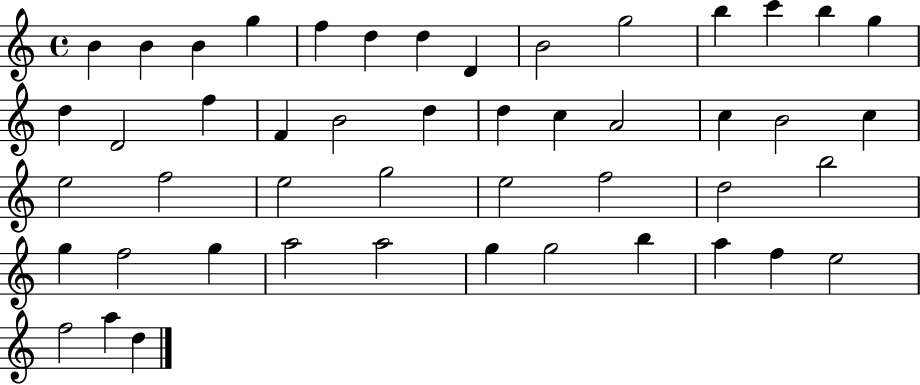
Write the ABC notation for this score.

X:1
T:
M:C
L:1/8
K:C
B2 B2 B2 g2 | f2 d2 d2 D2 | B4 g4 | b2 c'2 b2 g2 |
d2 D4 f2 | F2 B4 d2 | d2 c2 A4 | c2 B4 c2 |
e4 f4 | e4 g4 | e4 f4 | d4 b4 |
g2 f4 g2 | a4 a4 | g2 g4 b2 | a2 f2 e4 |
f4 a2 d2 |]